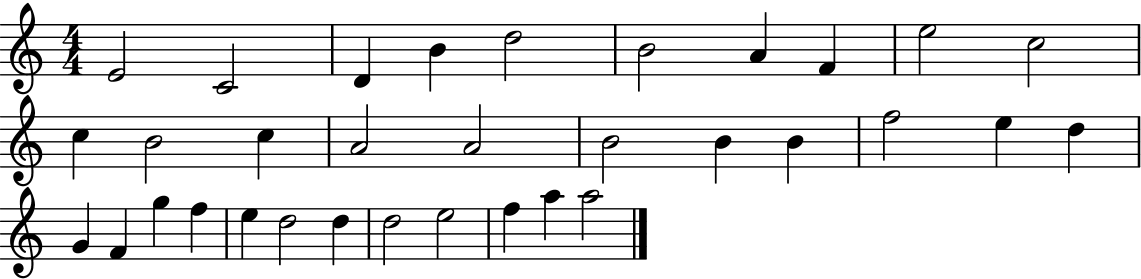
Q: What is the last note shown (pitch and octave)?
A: A5